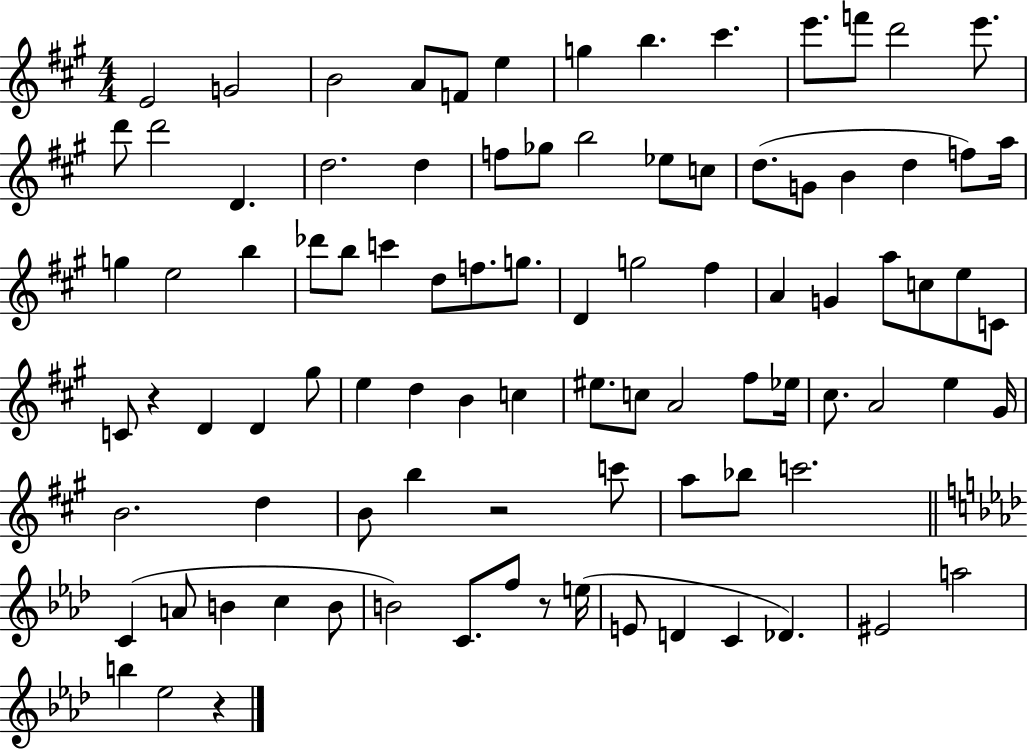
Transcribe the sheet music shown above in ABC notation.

X:1
T:
M:4/4
L:1/8
K:A
E4 =G4 | B4 A =F e2 | =g2 b3 c'3 | e'3/2 =f' d'4 e'3/2 |
d' d'4 D3 | d6 d2 | =f _g b4 _e =c | (d3/2 =G B2 d2 =f) a/2 |
=g2 e4 b2 | _d' b =c'2 =d =f3/2 =g3/2 | D2 =g4 f2 | A2 =G2 a =c e =C |
=C z2 D2 D2 g | e2 d2 B2 =c2 | ^e3/2 =c A4 f _e/2 | c3/2 A4 e2 G/2 |
B6 d2 | B b2 z4 =c' | a _b =c'6 ||
K:Ab
(C2 =A =B2 c2 =B | =B4) C3/2 f z (=e/2 | =E =D2 C2 _D3) | ^E4 =a4 |
=b2 e4 z2 |]